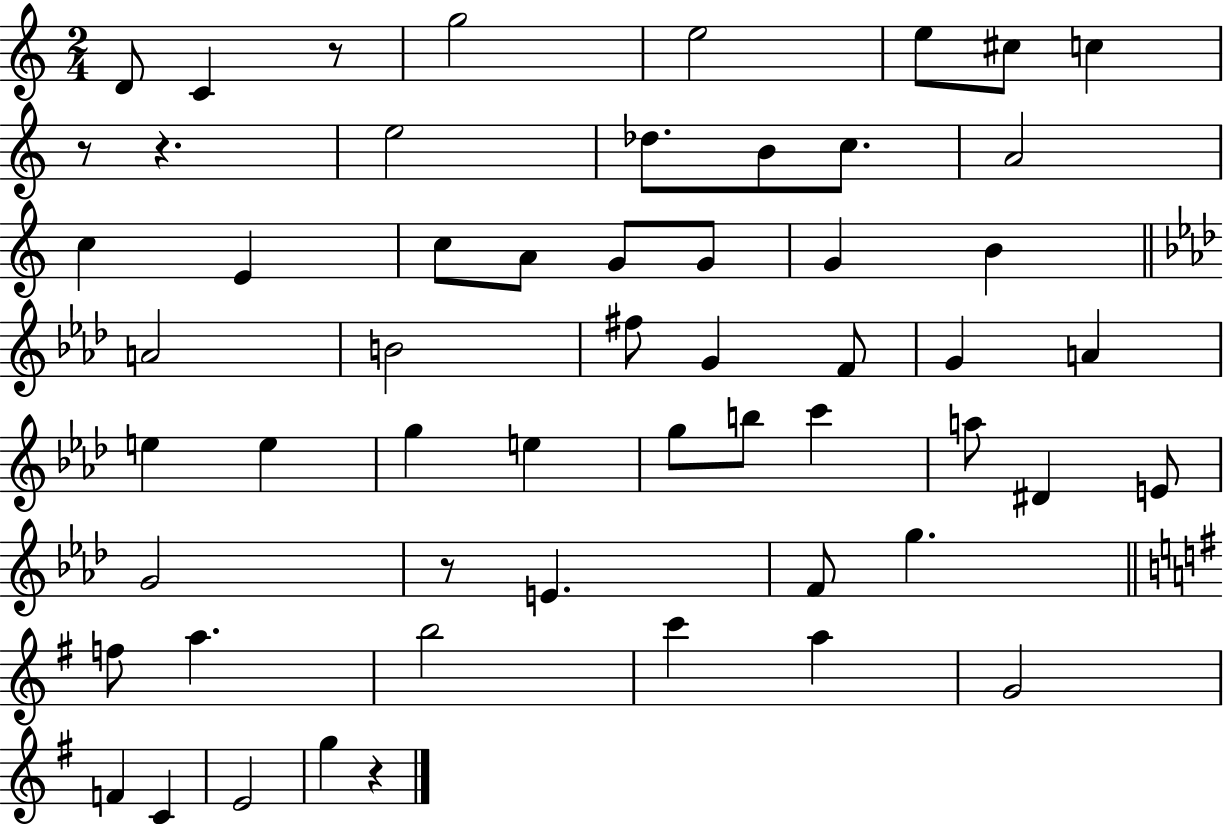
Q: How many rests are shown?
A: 5